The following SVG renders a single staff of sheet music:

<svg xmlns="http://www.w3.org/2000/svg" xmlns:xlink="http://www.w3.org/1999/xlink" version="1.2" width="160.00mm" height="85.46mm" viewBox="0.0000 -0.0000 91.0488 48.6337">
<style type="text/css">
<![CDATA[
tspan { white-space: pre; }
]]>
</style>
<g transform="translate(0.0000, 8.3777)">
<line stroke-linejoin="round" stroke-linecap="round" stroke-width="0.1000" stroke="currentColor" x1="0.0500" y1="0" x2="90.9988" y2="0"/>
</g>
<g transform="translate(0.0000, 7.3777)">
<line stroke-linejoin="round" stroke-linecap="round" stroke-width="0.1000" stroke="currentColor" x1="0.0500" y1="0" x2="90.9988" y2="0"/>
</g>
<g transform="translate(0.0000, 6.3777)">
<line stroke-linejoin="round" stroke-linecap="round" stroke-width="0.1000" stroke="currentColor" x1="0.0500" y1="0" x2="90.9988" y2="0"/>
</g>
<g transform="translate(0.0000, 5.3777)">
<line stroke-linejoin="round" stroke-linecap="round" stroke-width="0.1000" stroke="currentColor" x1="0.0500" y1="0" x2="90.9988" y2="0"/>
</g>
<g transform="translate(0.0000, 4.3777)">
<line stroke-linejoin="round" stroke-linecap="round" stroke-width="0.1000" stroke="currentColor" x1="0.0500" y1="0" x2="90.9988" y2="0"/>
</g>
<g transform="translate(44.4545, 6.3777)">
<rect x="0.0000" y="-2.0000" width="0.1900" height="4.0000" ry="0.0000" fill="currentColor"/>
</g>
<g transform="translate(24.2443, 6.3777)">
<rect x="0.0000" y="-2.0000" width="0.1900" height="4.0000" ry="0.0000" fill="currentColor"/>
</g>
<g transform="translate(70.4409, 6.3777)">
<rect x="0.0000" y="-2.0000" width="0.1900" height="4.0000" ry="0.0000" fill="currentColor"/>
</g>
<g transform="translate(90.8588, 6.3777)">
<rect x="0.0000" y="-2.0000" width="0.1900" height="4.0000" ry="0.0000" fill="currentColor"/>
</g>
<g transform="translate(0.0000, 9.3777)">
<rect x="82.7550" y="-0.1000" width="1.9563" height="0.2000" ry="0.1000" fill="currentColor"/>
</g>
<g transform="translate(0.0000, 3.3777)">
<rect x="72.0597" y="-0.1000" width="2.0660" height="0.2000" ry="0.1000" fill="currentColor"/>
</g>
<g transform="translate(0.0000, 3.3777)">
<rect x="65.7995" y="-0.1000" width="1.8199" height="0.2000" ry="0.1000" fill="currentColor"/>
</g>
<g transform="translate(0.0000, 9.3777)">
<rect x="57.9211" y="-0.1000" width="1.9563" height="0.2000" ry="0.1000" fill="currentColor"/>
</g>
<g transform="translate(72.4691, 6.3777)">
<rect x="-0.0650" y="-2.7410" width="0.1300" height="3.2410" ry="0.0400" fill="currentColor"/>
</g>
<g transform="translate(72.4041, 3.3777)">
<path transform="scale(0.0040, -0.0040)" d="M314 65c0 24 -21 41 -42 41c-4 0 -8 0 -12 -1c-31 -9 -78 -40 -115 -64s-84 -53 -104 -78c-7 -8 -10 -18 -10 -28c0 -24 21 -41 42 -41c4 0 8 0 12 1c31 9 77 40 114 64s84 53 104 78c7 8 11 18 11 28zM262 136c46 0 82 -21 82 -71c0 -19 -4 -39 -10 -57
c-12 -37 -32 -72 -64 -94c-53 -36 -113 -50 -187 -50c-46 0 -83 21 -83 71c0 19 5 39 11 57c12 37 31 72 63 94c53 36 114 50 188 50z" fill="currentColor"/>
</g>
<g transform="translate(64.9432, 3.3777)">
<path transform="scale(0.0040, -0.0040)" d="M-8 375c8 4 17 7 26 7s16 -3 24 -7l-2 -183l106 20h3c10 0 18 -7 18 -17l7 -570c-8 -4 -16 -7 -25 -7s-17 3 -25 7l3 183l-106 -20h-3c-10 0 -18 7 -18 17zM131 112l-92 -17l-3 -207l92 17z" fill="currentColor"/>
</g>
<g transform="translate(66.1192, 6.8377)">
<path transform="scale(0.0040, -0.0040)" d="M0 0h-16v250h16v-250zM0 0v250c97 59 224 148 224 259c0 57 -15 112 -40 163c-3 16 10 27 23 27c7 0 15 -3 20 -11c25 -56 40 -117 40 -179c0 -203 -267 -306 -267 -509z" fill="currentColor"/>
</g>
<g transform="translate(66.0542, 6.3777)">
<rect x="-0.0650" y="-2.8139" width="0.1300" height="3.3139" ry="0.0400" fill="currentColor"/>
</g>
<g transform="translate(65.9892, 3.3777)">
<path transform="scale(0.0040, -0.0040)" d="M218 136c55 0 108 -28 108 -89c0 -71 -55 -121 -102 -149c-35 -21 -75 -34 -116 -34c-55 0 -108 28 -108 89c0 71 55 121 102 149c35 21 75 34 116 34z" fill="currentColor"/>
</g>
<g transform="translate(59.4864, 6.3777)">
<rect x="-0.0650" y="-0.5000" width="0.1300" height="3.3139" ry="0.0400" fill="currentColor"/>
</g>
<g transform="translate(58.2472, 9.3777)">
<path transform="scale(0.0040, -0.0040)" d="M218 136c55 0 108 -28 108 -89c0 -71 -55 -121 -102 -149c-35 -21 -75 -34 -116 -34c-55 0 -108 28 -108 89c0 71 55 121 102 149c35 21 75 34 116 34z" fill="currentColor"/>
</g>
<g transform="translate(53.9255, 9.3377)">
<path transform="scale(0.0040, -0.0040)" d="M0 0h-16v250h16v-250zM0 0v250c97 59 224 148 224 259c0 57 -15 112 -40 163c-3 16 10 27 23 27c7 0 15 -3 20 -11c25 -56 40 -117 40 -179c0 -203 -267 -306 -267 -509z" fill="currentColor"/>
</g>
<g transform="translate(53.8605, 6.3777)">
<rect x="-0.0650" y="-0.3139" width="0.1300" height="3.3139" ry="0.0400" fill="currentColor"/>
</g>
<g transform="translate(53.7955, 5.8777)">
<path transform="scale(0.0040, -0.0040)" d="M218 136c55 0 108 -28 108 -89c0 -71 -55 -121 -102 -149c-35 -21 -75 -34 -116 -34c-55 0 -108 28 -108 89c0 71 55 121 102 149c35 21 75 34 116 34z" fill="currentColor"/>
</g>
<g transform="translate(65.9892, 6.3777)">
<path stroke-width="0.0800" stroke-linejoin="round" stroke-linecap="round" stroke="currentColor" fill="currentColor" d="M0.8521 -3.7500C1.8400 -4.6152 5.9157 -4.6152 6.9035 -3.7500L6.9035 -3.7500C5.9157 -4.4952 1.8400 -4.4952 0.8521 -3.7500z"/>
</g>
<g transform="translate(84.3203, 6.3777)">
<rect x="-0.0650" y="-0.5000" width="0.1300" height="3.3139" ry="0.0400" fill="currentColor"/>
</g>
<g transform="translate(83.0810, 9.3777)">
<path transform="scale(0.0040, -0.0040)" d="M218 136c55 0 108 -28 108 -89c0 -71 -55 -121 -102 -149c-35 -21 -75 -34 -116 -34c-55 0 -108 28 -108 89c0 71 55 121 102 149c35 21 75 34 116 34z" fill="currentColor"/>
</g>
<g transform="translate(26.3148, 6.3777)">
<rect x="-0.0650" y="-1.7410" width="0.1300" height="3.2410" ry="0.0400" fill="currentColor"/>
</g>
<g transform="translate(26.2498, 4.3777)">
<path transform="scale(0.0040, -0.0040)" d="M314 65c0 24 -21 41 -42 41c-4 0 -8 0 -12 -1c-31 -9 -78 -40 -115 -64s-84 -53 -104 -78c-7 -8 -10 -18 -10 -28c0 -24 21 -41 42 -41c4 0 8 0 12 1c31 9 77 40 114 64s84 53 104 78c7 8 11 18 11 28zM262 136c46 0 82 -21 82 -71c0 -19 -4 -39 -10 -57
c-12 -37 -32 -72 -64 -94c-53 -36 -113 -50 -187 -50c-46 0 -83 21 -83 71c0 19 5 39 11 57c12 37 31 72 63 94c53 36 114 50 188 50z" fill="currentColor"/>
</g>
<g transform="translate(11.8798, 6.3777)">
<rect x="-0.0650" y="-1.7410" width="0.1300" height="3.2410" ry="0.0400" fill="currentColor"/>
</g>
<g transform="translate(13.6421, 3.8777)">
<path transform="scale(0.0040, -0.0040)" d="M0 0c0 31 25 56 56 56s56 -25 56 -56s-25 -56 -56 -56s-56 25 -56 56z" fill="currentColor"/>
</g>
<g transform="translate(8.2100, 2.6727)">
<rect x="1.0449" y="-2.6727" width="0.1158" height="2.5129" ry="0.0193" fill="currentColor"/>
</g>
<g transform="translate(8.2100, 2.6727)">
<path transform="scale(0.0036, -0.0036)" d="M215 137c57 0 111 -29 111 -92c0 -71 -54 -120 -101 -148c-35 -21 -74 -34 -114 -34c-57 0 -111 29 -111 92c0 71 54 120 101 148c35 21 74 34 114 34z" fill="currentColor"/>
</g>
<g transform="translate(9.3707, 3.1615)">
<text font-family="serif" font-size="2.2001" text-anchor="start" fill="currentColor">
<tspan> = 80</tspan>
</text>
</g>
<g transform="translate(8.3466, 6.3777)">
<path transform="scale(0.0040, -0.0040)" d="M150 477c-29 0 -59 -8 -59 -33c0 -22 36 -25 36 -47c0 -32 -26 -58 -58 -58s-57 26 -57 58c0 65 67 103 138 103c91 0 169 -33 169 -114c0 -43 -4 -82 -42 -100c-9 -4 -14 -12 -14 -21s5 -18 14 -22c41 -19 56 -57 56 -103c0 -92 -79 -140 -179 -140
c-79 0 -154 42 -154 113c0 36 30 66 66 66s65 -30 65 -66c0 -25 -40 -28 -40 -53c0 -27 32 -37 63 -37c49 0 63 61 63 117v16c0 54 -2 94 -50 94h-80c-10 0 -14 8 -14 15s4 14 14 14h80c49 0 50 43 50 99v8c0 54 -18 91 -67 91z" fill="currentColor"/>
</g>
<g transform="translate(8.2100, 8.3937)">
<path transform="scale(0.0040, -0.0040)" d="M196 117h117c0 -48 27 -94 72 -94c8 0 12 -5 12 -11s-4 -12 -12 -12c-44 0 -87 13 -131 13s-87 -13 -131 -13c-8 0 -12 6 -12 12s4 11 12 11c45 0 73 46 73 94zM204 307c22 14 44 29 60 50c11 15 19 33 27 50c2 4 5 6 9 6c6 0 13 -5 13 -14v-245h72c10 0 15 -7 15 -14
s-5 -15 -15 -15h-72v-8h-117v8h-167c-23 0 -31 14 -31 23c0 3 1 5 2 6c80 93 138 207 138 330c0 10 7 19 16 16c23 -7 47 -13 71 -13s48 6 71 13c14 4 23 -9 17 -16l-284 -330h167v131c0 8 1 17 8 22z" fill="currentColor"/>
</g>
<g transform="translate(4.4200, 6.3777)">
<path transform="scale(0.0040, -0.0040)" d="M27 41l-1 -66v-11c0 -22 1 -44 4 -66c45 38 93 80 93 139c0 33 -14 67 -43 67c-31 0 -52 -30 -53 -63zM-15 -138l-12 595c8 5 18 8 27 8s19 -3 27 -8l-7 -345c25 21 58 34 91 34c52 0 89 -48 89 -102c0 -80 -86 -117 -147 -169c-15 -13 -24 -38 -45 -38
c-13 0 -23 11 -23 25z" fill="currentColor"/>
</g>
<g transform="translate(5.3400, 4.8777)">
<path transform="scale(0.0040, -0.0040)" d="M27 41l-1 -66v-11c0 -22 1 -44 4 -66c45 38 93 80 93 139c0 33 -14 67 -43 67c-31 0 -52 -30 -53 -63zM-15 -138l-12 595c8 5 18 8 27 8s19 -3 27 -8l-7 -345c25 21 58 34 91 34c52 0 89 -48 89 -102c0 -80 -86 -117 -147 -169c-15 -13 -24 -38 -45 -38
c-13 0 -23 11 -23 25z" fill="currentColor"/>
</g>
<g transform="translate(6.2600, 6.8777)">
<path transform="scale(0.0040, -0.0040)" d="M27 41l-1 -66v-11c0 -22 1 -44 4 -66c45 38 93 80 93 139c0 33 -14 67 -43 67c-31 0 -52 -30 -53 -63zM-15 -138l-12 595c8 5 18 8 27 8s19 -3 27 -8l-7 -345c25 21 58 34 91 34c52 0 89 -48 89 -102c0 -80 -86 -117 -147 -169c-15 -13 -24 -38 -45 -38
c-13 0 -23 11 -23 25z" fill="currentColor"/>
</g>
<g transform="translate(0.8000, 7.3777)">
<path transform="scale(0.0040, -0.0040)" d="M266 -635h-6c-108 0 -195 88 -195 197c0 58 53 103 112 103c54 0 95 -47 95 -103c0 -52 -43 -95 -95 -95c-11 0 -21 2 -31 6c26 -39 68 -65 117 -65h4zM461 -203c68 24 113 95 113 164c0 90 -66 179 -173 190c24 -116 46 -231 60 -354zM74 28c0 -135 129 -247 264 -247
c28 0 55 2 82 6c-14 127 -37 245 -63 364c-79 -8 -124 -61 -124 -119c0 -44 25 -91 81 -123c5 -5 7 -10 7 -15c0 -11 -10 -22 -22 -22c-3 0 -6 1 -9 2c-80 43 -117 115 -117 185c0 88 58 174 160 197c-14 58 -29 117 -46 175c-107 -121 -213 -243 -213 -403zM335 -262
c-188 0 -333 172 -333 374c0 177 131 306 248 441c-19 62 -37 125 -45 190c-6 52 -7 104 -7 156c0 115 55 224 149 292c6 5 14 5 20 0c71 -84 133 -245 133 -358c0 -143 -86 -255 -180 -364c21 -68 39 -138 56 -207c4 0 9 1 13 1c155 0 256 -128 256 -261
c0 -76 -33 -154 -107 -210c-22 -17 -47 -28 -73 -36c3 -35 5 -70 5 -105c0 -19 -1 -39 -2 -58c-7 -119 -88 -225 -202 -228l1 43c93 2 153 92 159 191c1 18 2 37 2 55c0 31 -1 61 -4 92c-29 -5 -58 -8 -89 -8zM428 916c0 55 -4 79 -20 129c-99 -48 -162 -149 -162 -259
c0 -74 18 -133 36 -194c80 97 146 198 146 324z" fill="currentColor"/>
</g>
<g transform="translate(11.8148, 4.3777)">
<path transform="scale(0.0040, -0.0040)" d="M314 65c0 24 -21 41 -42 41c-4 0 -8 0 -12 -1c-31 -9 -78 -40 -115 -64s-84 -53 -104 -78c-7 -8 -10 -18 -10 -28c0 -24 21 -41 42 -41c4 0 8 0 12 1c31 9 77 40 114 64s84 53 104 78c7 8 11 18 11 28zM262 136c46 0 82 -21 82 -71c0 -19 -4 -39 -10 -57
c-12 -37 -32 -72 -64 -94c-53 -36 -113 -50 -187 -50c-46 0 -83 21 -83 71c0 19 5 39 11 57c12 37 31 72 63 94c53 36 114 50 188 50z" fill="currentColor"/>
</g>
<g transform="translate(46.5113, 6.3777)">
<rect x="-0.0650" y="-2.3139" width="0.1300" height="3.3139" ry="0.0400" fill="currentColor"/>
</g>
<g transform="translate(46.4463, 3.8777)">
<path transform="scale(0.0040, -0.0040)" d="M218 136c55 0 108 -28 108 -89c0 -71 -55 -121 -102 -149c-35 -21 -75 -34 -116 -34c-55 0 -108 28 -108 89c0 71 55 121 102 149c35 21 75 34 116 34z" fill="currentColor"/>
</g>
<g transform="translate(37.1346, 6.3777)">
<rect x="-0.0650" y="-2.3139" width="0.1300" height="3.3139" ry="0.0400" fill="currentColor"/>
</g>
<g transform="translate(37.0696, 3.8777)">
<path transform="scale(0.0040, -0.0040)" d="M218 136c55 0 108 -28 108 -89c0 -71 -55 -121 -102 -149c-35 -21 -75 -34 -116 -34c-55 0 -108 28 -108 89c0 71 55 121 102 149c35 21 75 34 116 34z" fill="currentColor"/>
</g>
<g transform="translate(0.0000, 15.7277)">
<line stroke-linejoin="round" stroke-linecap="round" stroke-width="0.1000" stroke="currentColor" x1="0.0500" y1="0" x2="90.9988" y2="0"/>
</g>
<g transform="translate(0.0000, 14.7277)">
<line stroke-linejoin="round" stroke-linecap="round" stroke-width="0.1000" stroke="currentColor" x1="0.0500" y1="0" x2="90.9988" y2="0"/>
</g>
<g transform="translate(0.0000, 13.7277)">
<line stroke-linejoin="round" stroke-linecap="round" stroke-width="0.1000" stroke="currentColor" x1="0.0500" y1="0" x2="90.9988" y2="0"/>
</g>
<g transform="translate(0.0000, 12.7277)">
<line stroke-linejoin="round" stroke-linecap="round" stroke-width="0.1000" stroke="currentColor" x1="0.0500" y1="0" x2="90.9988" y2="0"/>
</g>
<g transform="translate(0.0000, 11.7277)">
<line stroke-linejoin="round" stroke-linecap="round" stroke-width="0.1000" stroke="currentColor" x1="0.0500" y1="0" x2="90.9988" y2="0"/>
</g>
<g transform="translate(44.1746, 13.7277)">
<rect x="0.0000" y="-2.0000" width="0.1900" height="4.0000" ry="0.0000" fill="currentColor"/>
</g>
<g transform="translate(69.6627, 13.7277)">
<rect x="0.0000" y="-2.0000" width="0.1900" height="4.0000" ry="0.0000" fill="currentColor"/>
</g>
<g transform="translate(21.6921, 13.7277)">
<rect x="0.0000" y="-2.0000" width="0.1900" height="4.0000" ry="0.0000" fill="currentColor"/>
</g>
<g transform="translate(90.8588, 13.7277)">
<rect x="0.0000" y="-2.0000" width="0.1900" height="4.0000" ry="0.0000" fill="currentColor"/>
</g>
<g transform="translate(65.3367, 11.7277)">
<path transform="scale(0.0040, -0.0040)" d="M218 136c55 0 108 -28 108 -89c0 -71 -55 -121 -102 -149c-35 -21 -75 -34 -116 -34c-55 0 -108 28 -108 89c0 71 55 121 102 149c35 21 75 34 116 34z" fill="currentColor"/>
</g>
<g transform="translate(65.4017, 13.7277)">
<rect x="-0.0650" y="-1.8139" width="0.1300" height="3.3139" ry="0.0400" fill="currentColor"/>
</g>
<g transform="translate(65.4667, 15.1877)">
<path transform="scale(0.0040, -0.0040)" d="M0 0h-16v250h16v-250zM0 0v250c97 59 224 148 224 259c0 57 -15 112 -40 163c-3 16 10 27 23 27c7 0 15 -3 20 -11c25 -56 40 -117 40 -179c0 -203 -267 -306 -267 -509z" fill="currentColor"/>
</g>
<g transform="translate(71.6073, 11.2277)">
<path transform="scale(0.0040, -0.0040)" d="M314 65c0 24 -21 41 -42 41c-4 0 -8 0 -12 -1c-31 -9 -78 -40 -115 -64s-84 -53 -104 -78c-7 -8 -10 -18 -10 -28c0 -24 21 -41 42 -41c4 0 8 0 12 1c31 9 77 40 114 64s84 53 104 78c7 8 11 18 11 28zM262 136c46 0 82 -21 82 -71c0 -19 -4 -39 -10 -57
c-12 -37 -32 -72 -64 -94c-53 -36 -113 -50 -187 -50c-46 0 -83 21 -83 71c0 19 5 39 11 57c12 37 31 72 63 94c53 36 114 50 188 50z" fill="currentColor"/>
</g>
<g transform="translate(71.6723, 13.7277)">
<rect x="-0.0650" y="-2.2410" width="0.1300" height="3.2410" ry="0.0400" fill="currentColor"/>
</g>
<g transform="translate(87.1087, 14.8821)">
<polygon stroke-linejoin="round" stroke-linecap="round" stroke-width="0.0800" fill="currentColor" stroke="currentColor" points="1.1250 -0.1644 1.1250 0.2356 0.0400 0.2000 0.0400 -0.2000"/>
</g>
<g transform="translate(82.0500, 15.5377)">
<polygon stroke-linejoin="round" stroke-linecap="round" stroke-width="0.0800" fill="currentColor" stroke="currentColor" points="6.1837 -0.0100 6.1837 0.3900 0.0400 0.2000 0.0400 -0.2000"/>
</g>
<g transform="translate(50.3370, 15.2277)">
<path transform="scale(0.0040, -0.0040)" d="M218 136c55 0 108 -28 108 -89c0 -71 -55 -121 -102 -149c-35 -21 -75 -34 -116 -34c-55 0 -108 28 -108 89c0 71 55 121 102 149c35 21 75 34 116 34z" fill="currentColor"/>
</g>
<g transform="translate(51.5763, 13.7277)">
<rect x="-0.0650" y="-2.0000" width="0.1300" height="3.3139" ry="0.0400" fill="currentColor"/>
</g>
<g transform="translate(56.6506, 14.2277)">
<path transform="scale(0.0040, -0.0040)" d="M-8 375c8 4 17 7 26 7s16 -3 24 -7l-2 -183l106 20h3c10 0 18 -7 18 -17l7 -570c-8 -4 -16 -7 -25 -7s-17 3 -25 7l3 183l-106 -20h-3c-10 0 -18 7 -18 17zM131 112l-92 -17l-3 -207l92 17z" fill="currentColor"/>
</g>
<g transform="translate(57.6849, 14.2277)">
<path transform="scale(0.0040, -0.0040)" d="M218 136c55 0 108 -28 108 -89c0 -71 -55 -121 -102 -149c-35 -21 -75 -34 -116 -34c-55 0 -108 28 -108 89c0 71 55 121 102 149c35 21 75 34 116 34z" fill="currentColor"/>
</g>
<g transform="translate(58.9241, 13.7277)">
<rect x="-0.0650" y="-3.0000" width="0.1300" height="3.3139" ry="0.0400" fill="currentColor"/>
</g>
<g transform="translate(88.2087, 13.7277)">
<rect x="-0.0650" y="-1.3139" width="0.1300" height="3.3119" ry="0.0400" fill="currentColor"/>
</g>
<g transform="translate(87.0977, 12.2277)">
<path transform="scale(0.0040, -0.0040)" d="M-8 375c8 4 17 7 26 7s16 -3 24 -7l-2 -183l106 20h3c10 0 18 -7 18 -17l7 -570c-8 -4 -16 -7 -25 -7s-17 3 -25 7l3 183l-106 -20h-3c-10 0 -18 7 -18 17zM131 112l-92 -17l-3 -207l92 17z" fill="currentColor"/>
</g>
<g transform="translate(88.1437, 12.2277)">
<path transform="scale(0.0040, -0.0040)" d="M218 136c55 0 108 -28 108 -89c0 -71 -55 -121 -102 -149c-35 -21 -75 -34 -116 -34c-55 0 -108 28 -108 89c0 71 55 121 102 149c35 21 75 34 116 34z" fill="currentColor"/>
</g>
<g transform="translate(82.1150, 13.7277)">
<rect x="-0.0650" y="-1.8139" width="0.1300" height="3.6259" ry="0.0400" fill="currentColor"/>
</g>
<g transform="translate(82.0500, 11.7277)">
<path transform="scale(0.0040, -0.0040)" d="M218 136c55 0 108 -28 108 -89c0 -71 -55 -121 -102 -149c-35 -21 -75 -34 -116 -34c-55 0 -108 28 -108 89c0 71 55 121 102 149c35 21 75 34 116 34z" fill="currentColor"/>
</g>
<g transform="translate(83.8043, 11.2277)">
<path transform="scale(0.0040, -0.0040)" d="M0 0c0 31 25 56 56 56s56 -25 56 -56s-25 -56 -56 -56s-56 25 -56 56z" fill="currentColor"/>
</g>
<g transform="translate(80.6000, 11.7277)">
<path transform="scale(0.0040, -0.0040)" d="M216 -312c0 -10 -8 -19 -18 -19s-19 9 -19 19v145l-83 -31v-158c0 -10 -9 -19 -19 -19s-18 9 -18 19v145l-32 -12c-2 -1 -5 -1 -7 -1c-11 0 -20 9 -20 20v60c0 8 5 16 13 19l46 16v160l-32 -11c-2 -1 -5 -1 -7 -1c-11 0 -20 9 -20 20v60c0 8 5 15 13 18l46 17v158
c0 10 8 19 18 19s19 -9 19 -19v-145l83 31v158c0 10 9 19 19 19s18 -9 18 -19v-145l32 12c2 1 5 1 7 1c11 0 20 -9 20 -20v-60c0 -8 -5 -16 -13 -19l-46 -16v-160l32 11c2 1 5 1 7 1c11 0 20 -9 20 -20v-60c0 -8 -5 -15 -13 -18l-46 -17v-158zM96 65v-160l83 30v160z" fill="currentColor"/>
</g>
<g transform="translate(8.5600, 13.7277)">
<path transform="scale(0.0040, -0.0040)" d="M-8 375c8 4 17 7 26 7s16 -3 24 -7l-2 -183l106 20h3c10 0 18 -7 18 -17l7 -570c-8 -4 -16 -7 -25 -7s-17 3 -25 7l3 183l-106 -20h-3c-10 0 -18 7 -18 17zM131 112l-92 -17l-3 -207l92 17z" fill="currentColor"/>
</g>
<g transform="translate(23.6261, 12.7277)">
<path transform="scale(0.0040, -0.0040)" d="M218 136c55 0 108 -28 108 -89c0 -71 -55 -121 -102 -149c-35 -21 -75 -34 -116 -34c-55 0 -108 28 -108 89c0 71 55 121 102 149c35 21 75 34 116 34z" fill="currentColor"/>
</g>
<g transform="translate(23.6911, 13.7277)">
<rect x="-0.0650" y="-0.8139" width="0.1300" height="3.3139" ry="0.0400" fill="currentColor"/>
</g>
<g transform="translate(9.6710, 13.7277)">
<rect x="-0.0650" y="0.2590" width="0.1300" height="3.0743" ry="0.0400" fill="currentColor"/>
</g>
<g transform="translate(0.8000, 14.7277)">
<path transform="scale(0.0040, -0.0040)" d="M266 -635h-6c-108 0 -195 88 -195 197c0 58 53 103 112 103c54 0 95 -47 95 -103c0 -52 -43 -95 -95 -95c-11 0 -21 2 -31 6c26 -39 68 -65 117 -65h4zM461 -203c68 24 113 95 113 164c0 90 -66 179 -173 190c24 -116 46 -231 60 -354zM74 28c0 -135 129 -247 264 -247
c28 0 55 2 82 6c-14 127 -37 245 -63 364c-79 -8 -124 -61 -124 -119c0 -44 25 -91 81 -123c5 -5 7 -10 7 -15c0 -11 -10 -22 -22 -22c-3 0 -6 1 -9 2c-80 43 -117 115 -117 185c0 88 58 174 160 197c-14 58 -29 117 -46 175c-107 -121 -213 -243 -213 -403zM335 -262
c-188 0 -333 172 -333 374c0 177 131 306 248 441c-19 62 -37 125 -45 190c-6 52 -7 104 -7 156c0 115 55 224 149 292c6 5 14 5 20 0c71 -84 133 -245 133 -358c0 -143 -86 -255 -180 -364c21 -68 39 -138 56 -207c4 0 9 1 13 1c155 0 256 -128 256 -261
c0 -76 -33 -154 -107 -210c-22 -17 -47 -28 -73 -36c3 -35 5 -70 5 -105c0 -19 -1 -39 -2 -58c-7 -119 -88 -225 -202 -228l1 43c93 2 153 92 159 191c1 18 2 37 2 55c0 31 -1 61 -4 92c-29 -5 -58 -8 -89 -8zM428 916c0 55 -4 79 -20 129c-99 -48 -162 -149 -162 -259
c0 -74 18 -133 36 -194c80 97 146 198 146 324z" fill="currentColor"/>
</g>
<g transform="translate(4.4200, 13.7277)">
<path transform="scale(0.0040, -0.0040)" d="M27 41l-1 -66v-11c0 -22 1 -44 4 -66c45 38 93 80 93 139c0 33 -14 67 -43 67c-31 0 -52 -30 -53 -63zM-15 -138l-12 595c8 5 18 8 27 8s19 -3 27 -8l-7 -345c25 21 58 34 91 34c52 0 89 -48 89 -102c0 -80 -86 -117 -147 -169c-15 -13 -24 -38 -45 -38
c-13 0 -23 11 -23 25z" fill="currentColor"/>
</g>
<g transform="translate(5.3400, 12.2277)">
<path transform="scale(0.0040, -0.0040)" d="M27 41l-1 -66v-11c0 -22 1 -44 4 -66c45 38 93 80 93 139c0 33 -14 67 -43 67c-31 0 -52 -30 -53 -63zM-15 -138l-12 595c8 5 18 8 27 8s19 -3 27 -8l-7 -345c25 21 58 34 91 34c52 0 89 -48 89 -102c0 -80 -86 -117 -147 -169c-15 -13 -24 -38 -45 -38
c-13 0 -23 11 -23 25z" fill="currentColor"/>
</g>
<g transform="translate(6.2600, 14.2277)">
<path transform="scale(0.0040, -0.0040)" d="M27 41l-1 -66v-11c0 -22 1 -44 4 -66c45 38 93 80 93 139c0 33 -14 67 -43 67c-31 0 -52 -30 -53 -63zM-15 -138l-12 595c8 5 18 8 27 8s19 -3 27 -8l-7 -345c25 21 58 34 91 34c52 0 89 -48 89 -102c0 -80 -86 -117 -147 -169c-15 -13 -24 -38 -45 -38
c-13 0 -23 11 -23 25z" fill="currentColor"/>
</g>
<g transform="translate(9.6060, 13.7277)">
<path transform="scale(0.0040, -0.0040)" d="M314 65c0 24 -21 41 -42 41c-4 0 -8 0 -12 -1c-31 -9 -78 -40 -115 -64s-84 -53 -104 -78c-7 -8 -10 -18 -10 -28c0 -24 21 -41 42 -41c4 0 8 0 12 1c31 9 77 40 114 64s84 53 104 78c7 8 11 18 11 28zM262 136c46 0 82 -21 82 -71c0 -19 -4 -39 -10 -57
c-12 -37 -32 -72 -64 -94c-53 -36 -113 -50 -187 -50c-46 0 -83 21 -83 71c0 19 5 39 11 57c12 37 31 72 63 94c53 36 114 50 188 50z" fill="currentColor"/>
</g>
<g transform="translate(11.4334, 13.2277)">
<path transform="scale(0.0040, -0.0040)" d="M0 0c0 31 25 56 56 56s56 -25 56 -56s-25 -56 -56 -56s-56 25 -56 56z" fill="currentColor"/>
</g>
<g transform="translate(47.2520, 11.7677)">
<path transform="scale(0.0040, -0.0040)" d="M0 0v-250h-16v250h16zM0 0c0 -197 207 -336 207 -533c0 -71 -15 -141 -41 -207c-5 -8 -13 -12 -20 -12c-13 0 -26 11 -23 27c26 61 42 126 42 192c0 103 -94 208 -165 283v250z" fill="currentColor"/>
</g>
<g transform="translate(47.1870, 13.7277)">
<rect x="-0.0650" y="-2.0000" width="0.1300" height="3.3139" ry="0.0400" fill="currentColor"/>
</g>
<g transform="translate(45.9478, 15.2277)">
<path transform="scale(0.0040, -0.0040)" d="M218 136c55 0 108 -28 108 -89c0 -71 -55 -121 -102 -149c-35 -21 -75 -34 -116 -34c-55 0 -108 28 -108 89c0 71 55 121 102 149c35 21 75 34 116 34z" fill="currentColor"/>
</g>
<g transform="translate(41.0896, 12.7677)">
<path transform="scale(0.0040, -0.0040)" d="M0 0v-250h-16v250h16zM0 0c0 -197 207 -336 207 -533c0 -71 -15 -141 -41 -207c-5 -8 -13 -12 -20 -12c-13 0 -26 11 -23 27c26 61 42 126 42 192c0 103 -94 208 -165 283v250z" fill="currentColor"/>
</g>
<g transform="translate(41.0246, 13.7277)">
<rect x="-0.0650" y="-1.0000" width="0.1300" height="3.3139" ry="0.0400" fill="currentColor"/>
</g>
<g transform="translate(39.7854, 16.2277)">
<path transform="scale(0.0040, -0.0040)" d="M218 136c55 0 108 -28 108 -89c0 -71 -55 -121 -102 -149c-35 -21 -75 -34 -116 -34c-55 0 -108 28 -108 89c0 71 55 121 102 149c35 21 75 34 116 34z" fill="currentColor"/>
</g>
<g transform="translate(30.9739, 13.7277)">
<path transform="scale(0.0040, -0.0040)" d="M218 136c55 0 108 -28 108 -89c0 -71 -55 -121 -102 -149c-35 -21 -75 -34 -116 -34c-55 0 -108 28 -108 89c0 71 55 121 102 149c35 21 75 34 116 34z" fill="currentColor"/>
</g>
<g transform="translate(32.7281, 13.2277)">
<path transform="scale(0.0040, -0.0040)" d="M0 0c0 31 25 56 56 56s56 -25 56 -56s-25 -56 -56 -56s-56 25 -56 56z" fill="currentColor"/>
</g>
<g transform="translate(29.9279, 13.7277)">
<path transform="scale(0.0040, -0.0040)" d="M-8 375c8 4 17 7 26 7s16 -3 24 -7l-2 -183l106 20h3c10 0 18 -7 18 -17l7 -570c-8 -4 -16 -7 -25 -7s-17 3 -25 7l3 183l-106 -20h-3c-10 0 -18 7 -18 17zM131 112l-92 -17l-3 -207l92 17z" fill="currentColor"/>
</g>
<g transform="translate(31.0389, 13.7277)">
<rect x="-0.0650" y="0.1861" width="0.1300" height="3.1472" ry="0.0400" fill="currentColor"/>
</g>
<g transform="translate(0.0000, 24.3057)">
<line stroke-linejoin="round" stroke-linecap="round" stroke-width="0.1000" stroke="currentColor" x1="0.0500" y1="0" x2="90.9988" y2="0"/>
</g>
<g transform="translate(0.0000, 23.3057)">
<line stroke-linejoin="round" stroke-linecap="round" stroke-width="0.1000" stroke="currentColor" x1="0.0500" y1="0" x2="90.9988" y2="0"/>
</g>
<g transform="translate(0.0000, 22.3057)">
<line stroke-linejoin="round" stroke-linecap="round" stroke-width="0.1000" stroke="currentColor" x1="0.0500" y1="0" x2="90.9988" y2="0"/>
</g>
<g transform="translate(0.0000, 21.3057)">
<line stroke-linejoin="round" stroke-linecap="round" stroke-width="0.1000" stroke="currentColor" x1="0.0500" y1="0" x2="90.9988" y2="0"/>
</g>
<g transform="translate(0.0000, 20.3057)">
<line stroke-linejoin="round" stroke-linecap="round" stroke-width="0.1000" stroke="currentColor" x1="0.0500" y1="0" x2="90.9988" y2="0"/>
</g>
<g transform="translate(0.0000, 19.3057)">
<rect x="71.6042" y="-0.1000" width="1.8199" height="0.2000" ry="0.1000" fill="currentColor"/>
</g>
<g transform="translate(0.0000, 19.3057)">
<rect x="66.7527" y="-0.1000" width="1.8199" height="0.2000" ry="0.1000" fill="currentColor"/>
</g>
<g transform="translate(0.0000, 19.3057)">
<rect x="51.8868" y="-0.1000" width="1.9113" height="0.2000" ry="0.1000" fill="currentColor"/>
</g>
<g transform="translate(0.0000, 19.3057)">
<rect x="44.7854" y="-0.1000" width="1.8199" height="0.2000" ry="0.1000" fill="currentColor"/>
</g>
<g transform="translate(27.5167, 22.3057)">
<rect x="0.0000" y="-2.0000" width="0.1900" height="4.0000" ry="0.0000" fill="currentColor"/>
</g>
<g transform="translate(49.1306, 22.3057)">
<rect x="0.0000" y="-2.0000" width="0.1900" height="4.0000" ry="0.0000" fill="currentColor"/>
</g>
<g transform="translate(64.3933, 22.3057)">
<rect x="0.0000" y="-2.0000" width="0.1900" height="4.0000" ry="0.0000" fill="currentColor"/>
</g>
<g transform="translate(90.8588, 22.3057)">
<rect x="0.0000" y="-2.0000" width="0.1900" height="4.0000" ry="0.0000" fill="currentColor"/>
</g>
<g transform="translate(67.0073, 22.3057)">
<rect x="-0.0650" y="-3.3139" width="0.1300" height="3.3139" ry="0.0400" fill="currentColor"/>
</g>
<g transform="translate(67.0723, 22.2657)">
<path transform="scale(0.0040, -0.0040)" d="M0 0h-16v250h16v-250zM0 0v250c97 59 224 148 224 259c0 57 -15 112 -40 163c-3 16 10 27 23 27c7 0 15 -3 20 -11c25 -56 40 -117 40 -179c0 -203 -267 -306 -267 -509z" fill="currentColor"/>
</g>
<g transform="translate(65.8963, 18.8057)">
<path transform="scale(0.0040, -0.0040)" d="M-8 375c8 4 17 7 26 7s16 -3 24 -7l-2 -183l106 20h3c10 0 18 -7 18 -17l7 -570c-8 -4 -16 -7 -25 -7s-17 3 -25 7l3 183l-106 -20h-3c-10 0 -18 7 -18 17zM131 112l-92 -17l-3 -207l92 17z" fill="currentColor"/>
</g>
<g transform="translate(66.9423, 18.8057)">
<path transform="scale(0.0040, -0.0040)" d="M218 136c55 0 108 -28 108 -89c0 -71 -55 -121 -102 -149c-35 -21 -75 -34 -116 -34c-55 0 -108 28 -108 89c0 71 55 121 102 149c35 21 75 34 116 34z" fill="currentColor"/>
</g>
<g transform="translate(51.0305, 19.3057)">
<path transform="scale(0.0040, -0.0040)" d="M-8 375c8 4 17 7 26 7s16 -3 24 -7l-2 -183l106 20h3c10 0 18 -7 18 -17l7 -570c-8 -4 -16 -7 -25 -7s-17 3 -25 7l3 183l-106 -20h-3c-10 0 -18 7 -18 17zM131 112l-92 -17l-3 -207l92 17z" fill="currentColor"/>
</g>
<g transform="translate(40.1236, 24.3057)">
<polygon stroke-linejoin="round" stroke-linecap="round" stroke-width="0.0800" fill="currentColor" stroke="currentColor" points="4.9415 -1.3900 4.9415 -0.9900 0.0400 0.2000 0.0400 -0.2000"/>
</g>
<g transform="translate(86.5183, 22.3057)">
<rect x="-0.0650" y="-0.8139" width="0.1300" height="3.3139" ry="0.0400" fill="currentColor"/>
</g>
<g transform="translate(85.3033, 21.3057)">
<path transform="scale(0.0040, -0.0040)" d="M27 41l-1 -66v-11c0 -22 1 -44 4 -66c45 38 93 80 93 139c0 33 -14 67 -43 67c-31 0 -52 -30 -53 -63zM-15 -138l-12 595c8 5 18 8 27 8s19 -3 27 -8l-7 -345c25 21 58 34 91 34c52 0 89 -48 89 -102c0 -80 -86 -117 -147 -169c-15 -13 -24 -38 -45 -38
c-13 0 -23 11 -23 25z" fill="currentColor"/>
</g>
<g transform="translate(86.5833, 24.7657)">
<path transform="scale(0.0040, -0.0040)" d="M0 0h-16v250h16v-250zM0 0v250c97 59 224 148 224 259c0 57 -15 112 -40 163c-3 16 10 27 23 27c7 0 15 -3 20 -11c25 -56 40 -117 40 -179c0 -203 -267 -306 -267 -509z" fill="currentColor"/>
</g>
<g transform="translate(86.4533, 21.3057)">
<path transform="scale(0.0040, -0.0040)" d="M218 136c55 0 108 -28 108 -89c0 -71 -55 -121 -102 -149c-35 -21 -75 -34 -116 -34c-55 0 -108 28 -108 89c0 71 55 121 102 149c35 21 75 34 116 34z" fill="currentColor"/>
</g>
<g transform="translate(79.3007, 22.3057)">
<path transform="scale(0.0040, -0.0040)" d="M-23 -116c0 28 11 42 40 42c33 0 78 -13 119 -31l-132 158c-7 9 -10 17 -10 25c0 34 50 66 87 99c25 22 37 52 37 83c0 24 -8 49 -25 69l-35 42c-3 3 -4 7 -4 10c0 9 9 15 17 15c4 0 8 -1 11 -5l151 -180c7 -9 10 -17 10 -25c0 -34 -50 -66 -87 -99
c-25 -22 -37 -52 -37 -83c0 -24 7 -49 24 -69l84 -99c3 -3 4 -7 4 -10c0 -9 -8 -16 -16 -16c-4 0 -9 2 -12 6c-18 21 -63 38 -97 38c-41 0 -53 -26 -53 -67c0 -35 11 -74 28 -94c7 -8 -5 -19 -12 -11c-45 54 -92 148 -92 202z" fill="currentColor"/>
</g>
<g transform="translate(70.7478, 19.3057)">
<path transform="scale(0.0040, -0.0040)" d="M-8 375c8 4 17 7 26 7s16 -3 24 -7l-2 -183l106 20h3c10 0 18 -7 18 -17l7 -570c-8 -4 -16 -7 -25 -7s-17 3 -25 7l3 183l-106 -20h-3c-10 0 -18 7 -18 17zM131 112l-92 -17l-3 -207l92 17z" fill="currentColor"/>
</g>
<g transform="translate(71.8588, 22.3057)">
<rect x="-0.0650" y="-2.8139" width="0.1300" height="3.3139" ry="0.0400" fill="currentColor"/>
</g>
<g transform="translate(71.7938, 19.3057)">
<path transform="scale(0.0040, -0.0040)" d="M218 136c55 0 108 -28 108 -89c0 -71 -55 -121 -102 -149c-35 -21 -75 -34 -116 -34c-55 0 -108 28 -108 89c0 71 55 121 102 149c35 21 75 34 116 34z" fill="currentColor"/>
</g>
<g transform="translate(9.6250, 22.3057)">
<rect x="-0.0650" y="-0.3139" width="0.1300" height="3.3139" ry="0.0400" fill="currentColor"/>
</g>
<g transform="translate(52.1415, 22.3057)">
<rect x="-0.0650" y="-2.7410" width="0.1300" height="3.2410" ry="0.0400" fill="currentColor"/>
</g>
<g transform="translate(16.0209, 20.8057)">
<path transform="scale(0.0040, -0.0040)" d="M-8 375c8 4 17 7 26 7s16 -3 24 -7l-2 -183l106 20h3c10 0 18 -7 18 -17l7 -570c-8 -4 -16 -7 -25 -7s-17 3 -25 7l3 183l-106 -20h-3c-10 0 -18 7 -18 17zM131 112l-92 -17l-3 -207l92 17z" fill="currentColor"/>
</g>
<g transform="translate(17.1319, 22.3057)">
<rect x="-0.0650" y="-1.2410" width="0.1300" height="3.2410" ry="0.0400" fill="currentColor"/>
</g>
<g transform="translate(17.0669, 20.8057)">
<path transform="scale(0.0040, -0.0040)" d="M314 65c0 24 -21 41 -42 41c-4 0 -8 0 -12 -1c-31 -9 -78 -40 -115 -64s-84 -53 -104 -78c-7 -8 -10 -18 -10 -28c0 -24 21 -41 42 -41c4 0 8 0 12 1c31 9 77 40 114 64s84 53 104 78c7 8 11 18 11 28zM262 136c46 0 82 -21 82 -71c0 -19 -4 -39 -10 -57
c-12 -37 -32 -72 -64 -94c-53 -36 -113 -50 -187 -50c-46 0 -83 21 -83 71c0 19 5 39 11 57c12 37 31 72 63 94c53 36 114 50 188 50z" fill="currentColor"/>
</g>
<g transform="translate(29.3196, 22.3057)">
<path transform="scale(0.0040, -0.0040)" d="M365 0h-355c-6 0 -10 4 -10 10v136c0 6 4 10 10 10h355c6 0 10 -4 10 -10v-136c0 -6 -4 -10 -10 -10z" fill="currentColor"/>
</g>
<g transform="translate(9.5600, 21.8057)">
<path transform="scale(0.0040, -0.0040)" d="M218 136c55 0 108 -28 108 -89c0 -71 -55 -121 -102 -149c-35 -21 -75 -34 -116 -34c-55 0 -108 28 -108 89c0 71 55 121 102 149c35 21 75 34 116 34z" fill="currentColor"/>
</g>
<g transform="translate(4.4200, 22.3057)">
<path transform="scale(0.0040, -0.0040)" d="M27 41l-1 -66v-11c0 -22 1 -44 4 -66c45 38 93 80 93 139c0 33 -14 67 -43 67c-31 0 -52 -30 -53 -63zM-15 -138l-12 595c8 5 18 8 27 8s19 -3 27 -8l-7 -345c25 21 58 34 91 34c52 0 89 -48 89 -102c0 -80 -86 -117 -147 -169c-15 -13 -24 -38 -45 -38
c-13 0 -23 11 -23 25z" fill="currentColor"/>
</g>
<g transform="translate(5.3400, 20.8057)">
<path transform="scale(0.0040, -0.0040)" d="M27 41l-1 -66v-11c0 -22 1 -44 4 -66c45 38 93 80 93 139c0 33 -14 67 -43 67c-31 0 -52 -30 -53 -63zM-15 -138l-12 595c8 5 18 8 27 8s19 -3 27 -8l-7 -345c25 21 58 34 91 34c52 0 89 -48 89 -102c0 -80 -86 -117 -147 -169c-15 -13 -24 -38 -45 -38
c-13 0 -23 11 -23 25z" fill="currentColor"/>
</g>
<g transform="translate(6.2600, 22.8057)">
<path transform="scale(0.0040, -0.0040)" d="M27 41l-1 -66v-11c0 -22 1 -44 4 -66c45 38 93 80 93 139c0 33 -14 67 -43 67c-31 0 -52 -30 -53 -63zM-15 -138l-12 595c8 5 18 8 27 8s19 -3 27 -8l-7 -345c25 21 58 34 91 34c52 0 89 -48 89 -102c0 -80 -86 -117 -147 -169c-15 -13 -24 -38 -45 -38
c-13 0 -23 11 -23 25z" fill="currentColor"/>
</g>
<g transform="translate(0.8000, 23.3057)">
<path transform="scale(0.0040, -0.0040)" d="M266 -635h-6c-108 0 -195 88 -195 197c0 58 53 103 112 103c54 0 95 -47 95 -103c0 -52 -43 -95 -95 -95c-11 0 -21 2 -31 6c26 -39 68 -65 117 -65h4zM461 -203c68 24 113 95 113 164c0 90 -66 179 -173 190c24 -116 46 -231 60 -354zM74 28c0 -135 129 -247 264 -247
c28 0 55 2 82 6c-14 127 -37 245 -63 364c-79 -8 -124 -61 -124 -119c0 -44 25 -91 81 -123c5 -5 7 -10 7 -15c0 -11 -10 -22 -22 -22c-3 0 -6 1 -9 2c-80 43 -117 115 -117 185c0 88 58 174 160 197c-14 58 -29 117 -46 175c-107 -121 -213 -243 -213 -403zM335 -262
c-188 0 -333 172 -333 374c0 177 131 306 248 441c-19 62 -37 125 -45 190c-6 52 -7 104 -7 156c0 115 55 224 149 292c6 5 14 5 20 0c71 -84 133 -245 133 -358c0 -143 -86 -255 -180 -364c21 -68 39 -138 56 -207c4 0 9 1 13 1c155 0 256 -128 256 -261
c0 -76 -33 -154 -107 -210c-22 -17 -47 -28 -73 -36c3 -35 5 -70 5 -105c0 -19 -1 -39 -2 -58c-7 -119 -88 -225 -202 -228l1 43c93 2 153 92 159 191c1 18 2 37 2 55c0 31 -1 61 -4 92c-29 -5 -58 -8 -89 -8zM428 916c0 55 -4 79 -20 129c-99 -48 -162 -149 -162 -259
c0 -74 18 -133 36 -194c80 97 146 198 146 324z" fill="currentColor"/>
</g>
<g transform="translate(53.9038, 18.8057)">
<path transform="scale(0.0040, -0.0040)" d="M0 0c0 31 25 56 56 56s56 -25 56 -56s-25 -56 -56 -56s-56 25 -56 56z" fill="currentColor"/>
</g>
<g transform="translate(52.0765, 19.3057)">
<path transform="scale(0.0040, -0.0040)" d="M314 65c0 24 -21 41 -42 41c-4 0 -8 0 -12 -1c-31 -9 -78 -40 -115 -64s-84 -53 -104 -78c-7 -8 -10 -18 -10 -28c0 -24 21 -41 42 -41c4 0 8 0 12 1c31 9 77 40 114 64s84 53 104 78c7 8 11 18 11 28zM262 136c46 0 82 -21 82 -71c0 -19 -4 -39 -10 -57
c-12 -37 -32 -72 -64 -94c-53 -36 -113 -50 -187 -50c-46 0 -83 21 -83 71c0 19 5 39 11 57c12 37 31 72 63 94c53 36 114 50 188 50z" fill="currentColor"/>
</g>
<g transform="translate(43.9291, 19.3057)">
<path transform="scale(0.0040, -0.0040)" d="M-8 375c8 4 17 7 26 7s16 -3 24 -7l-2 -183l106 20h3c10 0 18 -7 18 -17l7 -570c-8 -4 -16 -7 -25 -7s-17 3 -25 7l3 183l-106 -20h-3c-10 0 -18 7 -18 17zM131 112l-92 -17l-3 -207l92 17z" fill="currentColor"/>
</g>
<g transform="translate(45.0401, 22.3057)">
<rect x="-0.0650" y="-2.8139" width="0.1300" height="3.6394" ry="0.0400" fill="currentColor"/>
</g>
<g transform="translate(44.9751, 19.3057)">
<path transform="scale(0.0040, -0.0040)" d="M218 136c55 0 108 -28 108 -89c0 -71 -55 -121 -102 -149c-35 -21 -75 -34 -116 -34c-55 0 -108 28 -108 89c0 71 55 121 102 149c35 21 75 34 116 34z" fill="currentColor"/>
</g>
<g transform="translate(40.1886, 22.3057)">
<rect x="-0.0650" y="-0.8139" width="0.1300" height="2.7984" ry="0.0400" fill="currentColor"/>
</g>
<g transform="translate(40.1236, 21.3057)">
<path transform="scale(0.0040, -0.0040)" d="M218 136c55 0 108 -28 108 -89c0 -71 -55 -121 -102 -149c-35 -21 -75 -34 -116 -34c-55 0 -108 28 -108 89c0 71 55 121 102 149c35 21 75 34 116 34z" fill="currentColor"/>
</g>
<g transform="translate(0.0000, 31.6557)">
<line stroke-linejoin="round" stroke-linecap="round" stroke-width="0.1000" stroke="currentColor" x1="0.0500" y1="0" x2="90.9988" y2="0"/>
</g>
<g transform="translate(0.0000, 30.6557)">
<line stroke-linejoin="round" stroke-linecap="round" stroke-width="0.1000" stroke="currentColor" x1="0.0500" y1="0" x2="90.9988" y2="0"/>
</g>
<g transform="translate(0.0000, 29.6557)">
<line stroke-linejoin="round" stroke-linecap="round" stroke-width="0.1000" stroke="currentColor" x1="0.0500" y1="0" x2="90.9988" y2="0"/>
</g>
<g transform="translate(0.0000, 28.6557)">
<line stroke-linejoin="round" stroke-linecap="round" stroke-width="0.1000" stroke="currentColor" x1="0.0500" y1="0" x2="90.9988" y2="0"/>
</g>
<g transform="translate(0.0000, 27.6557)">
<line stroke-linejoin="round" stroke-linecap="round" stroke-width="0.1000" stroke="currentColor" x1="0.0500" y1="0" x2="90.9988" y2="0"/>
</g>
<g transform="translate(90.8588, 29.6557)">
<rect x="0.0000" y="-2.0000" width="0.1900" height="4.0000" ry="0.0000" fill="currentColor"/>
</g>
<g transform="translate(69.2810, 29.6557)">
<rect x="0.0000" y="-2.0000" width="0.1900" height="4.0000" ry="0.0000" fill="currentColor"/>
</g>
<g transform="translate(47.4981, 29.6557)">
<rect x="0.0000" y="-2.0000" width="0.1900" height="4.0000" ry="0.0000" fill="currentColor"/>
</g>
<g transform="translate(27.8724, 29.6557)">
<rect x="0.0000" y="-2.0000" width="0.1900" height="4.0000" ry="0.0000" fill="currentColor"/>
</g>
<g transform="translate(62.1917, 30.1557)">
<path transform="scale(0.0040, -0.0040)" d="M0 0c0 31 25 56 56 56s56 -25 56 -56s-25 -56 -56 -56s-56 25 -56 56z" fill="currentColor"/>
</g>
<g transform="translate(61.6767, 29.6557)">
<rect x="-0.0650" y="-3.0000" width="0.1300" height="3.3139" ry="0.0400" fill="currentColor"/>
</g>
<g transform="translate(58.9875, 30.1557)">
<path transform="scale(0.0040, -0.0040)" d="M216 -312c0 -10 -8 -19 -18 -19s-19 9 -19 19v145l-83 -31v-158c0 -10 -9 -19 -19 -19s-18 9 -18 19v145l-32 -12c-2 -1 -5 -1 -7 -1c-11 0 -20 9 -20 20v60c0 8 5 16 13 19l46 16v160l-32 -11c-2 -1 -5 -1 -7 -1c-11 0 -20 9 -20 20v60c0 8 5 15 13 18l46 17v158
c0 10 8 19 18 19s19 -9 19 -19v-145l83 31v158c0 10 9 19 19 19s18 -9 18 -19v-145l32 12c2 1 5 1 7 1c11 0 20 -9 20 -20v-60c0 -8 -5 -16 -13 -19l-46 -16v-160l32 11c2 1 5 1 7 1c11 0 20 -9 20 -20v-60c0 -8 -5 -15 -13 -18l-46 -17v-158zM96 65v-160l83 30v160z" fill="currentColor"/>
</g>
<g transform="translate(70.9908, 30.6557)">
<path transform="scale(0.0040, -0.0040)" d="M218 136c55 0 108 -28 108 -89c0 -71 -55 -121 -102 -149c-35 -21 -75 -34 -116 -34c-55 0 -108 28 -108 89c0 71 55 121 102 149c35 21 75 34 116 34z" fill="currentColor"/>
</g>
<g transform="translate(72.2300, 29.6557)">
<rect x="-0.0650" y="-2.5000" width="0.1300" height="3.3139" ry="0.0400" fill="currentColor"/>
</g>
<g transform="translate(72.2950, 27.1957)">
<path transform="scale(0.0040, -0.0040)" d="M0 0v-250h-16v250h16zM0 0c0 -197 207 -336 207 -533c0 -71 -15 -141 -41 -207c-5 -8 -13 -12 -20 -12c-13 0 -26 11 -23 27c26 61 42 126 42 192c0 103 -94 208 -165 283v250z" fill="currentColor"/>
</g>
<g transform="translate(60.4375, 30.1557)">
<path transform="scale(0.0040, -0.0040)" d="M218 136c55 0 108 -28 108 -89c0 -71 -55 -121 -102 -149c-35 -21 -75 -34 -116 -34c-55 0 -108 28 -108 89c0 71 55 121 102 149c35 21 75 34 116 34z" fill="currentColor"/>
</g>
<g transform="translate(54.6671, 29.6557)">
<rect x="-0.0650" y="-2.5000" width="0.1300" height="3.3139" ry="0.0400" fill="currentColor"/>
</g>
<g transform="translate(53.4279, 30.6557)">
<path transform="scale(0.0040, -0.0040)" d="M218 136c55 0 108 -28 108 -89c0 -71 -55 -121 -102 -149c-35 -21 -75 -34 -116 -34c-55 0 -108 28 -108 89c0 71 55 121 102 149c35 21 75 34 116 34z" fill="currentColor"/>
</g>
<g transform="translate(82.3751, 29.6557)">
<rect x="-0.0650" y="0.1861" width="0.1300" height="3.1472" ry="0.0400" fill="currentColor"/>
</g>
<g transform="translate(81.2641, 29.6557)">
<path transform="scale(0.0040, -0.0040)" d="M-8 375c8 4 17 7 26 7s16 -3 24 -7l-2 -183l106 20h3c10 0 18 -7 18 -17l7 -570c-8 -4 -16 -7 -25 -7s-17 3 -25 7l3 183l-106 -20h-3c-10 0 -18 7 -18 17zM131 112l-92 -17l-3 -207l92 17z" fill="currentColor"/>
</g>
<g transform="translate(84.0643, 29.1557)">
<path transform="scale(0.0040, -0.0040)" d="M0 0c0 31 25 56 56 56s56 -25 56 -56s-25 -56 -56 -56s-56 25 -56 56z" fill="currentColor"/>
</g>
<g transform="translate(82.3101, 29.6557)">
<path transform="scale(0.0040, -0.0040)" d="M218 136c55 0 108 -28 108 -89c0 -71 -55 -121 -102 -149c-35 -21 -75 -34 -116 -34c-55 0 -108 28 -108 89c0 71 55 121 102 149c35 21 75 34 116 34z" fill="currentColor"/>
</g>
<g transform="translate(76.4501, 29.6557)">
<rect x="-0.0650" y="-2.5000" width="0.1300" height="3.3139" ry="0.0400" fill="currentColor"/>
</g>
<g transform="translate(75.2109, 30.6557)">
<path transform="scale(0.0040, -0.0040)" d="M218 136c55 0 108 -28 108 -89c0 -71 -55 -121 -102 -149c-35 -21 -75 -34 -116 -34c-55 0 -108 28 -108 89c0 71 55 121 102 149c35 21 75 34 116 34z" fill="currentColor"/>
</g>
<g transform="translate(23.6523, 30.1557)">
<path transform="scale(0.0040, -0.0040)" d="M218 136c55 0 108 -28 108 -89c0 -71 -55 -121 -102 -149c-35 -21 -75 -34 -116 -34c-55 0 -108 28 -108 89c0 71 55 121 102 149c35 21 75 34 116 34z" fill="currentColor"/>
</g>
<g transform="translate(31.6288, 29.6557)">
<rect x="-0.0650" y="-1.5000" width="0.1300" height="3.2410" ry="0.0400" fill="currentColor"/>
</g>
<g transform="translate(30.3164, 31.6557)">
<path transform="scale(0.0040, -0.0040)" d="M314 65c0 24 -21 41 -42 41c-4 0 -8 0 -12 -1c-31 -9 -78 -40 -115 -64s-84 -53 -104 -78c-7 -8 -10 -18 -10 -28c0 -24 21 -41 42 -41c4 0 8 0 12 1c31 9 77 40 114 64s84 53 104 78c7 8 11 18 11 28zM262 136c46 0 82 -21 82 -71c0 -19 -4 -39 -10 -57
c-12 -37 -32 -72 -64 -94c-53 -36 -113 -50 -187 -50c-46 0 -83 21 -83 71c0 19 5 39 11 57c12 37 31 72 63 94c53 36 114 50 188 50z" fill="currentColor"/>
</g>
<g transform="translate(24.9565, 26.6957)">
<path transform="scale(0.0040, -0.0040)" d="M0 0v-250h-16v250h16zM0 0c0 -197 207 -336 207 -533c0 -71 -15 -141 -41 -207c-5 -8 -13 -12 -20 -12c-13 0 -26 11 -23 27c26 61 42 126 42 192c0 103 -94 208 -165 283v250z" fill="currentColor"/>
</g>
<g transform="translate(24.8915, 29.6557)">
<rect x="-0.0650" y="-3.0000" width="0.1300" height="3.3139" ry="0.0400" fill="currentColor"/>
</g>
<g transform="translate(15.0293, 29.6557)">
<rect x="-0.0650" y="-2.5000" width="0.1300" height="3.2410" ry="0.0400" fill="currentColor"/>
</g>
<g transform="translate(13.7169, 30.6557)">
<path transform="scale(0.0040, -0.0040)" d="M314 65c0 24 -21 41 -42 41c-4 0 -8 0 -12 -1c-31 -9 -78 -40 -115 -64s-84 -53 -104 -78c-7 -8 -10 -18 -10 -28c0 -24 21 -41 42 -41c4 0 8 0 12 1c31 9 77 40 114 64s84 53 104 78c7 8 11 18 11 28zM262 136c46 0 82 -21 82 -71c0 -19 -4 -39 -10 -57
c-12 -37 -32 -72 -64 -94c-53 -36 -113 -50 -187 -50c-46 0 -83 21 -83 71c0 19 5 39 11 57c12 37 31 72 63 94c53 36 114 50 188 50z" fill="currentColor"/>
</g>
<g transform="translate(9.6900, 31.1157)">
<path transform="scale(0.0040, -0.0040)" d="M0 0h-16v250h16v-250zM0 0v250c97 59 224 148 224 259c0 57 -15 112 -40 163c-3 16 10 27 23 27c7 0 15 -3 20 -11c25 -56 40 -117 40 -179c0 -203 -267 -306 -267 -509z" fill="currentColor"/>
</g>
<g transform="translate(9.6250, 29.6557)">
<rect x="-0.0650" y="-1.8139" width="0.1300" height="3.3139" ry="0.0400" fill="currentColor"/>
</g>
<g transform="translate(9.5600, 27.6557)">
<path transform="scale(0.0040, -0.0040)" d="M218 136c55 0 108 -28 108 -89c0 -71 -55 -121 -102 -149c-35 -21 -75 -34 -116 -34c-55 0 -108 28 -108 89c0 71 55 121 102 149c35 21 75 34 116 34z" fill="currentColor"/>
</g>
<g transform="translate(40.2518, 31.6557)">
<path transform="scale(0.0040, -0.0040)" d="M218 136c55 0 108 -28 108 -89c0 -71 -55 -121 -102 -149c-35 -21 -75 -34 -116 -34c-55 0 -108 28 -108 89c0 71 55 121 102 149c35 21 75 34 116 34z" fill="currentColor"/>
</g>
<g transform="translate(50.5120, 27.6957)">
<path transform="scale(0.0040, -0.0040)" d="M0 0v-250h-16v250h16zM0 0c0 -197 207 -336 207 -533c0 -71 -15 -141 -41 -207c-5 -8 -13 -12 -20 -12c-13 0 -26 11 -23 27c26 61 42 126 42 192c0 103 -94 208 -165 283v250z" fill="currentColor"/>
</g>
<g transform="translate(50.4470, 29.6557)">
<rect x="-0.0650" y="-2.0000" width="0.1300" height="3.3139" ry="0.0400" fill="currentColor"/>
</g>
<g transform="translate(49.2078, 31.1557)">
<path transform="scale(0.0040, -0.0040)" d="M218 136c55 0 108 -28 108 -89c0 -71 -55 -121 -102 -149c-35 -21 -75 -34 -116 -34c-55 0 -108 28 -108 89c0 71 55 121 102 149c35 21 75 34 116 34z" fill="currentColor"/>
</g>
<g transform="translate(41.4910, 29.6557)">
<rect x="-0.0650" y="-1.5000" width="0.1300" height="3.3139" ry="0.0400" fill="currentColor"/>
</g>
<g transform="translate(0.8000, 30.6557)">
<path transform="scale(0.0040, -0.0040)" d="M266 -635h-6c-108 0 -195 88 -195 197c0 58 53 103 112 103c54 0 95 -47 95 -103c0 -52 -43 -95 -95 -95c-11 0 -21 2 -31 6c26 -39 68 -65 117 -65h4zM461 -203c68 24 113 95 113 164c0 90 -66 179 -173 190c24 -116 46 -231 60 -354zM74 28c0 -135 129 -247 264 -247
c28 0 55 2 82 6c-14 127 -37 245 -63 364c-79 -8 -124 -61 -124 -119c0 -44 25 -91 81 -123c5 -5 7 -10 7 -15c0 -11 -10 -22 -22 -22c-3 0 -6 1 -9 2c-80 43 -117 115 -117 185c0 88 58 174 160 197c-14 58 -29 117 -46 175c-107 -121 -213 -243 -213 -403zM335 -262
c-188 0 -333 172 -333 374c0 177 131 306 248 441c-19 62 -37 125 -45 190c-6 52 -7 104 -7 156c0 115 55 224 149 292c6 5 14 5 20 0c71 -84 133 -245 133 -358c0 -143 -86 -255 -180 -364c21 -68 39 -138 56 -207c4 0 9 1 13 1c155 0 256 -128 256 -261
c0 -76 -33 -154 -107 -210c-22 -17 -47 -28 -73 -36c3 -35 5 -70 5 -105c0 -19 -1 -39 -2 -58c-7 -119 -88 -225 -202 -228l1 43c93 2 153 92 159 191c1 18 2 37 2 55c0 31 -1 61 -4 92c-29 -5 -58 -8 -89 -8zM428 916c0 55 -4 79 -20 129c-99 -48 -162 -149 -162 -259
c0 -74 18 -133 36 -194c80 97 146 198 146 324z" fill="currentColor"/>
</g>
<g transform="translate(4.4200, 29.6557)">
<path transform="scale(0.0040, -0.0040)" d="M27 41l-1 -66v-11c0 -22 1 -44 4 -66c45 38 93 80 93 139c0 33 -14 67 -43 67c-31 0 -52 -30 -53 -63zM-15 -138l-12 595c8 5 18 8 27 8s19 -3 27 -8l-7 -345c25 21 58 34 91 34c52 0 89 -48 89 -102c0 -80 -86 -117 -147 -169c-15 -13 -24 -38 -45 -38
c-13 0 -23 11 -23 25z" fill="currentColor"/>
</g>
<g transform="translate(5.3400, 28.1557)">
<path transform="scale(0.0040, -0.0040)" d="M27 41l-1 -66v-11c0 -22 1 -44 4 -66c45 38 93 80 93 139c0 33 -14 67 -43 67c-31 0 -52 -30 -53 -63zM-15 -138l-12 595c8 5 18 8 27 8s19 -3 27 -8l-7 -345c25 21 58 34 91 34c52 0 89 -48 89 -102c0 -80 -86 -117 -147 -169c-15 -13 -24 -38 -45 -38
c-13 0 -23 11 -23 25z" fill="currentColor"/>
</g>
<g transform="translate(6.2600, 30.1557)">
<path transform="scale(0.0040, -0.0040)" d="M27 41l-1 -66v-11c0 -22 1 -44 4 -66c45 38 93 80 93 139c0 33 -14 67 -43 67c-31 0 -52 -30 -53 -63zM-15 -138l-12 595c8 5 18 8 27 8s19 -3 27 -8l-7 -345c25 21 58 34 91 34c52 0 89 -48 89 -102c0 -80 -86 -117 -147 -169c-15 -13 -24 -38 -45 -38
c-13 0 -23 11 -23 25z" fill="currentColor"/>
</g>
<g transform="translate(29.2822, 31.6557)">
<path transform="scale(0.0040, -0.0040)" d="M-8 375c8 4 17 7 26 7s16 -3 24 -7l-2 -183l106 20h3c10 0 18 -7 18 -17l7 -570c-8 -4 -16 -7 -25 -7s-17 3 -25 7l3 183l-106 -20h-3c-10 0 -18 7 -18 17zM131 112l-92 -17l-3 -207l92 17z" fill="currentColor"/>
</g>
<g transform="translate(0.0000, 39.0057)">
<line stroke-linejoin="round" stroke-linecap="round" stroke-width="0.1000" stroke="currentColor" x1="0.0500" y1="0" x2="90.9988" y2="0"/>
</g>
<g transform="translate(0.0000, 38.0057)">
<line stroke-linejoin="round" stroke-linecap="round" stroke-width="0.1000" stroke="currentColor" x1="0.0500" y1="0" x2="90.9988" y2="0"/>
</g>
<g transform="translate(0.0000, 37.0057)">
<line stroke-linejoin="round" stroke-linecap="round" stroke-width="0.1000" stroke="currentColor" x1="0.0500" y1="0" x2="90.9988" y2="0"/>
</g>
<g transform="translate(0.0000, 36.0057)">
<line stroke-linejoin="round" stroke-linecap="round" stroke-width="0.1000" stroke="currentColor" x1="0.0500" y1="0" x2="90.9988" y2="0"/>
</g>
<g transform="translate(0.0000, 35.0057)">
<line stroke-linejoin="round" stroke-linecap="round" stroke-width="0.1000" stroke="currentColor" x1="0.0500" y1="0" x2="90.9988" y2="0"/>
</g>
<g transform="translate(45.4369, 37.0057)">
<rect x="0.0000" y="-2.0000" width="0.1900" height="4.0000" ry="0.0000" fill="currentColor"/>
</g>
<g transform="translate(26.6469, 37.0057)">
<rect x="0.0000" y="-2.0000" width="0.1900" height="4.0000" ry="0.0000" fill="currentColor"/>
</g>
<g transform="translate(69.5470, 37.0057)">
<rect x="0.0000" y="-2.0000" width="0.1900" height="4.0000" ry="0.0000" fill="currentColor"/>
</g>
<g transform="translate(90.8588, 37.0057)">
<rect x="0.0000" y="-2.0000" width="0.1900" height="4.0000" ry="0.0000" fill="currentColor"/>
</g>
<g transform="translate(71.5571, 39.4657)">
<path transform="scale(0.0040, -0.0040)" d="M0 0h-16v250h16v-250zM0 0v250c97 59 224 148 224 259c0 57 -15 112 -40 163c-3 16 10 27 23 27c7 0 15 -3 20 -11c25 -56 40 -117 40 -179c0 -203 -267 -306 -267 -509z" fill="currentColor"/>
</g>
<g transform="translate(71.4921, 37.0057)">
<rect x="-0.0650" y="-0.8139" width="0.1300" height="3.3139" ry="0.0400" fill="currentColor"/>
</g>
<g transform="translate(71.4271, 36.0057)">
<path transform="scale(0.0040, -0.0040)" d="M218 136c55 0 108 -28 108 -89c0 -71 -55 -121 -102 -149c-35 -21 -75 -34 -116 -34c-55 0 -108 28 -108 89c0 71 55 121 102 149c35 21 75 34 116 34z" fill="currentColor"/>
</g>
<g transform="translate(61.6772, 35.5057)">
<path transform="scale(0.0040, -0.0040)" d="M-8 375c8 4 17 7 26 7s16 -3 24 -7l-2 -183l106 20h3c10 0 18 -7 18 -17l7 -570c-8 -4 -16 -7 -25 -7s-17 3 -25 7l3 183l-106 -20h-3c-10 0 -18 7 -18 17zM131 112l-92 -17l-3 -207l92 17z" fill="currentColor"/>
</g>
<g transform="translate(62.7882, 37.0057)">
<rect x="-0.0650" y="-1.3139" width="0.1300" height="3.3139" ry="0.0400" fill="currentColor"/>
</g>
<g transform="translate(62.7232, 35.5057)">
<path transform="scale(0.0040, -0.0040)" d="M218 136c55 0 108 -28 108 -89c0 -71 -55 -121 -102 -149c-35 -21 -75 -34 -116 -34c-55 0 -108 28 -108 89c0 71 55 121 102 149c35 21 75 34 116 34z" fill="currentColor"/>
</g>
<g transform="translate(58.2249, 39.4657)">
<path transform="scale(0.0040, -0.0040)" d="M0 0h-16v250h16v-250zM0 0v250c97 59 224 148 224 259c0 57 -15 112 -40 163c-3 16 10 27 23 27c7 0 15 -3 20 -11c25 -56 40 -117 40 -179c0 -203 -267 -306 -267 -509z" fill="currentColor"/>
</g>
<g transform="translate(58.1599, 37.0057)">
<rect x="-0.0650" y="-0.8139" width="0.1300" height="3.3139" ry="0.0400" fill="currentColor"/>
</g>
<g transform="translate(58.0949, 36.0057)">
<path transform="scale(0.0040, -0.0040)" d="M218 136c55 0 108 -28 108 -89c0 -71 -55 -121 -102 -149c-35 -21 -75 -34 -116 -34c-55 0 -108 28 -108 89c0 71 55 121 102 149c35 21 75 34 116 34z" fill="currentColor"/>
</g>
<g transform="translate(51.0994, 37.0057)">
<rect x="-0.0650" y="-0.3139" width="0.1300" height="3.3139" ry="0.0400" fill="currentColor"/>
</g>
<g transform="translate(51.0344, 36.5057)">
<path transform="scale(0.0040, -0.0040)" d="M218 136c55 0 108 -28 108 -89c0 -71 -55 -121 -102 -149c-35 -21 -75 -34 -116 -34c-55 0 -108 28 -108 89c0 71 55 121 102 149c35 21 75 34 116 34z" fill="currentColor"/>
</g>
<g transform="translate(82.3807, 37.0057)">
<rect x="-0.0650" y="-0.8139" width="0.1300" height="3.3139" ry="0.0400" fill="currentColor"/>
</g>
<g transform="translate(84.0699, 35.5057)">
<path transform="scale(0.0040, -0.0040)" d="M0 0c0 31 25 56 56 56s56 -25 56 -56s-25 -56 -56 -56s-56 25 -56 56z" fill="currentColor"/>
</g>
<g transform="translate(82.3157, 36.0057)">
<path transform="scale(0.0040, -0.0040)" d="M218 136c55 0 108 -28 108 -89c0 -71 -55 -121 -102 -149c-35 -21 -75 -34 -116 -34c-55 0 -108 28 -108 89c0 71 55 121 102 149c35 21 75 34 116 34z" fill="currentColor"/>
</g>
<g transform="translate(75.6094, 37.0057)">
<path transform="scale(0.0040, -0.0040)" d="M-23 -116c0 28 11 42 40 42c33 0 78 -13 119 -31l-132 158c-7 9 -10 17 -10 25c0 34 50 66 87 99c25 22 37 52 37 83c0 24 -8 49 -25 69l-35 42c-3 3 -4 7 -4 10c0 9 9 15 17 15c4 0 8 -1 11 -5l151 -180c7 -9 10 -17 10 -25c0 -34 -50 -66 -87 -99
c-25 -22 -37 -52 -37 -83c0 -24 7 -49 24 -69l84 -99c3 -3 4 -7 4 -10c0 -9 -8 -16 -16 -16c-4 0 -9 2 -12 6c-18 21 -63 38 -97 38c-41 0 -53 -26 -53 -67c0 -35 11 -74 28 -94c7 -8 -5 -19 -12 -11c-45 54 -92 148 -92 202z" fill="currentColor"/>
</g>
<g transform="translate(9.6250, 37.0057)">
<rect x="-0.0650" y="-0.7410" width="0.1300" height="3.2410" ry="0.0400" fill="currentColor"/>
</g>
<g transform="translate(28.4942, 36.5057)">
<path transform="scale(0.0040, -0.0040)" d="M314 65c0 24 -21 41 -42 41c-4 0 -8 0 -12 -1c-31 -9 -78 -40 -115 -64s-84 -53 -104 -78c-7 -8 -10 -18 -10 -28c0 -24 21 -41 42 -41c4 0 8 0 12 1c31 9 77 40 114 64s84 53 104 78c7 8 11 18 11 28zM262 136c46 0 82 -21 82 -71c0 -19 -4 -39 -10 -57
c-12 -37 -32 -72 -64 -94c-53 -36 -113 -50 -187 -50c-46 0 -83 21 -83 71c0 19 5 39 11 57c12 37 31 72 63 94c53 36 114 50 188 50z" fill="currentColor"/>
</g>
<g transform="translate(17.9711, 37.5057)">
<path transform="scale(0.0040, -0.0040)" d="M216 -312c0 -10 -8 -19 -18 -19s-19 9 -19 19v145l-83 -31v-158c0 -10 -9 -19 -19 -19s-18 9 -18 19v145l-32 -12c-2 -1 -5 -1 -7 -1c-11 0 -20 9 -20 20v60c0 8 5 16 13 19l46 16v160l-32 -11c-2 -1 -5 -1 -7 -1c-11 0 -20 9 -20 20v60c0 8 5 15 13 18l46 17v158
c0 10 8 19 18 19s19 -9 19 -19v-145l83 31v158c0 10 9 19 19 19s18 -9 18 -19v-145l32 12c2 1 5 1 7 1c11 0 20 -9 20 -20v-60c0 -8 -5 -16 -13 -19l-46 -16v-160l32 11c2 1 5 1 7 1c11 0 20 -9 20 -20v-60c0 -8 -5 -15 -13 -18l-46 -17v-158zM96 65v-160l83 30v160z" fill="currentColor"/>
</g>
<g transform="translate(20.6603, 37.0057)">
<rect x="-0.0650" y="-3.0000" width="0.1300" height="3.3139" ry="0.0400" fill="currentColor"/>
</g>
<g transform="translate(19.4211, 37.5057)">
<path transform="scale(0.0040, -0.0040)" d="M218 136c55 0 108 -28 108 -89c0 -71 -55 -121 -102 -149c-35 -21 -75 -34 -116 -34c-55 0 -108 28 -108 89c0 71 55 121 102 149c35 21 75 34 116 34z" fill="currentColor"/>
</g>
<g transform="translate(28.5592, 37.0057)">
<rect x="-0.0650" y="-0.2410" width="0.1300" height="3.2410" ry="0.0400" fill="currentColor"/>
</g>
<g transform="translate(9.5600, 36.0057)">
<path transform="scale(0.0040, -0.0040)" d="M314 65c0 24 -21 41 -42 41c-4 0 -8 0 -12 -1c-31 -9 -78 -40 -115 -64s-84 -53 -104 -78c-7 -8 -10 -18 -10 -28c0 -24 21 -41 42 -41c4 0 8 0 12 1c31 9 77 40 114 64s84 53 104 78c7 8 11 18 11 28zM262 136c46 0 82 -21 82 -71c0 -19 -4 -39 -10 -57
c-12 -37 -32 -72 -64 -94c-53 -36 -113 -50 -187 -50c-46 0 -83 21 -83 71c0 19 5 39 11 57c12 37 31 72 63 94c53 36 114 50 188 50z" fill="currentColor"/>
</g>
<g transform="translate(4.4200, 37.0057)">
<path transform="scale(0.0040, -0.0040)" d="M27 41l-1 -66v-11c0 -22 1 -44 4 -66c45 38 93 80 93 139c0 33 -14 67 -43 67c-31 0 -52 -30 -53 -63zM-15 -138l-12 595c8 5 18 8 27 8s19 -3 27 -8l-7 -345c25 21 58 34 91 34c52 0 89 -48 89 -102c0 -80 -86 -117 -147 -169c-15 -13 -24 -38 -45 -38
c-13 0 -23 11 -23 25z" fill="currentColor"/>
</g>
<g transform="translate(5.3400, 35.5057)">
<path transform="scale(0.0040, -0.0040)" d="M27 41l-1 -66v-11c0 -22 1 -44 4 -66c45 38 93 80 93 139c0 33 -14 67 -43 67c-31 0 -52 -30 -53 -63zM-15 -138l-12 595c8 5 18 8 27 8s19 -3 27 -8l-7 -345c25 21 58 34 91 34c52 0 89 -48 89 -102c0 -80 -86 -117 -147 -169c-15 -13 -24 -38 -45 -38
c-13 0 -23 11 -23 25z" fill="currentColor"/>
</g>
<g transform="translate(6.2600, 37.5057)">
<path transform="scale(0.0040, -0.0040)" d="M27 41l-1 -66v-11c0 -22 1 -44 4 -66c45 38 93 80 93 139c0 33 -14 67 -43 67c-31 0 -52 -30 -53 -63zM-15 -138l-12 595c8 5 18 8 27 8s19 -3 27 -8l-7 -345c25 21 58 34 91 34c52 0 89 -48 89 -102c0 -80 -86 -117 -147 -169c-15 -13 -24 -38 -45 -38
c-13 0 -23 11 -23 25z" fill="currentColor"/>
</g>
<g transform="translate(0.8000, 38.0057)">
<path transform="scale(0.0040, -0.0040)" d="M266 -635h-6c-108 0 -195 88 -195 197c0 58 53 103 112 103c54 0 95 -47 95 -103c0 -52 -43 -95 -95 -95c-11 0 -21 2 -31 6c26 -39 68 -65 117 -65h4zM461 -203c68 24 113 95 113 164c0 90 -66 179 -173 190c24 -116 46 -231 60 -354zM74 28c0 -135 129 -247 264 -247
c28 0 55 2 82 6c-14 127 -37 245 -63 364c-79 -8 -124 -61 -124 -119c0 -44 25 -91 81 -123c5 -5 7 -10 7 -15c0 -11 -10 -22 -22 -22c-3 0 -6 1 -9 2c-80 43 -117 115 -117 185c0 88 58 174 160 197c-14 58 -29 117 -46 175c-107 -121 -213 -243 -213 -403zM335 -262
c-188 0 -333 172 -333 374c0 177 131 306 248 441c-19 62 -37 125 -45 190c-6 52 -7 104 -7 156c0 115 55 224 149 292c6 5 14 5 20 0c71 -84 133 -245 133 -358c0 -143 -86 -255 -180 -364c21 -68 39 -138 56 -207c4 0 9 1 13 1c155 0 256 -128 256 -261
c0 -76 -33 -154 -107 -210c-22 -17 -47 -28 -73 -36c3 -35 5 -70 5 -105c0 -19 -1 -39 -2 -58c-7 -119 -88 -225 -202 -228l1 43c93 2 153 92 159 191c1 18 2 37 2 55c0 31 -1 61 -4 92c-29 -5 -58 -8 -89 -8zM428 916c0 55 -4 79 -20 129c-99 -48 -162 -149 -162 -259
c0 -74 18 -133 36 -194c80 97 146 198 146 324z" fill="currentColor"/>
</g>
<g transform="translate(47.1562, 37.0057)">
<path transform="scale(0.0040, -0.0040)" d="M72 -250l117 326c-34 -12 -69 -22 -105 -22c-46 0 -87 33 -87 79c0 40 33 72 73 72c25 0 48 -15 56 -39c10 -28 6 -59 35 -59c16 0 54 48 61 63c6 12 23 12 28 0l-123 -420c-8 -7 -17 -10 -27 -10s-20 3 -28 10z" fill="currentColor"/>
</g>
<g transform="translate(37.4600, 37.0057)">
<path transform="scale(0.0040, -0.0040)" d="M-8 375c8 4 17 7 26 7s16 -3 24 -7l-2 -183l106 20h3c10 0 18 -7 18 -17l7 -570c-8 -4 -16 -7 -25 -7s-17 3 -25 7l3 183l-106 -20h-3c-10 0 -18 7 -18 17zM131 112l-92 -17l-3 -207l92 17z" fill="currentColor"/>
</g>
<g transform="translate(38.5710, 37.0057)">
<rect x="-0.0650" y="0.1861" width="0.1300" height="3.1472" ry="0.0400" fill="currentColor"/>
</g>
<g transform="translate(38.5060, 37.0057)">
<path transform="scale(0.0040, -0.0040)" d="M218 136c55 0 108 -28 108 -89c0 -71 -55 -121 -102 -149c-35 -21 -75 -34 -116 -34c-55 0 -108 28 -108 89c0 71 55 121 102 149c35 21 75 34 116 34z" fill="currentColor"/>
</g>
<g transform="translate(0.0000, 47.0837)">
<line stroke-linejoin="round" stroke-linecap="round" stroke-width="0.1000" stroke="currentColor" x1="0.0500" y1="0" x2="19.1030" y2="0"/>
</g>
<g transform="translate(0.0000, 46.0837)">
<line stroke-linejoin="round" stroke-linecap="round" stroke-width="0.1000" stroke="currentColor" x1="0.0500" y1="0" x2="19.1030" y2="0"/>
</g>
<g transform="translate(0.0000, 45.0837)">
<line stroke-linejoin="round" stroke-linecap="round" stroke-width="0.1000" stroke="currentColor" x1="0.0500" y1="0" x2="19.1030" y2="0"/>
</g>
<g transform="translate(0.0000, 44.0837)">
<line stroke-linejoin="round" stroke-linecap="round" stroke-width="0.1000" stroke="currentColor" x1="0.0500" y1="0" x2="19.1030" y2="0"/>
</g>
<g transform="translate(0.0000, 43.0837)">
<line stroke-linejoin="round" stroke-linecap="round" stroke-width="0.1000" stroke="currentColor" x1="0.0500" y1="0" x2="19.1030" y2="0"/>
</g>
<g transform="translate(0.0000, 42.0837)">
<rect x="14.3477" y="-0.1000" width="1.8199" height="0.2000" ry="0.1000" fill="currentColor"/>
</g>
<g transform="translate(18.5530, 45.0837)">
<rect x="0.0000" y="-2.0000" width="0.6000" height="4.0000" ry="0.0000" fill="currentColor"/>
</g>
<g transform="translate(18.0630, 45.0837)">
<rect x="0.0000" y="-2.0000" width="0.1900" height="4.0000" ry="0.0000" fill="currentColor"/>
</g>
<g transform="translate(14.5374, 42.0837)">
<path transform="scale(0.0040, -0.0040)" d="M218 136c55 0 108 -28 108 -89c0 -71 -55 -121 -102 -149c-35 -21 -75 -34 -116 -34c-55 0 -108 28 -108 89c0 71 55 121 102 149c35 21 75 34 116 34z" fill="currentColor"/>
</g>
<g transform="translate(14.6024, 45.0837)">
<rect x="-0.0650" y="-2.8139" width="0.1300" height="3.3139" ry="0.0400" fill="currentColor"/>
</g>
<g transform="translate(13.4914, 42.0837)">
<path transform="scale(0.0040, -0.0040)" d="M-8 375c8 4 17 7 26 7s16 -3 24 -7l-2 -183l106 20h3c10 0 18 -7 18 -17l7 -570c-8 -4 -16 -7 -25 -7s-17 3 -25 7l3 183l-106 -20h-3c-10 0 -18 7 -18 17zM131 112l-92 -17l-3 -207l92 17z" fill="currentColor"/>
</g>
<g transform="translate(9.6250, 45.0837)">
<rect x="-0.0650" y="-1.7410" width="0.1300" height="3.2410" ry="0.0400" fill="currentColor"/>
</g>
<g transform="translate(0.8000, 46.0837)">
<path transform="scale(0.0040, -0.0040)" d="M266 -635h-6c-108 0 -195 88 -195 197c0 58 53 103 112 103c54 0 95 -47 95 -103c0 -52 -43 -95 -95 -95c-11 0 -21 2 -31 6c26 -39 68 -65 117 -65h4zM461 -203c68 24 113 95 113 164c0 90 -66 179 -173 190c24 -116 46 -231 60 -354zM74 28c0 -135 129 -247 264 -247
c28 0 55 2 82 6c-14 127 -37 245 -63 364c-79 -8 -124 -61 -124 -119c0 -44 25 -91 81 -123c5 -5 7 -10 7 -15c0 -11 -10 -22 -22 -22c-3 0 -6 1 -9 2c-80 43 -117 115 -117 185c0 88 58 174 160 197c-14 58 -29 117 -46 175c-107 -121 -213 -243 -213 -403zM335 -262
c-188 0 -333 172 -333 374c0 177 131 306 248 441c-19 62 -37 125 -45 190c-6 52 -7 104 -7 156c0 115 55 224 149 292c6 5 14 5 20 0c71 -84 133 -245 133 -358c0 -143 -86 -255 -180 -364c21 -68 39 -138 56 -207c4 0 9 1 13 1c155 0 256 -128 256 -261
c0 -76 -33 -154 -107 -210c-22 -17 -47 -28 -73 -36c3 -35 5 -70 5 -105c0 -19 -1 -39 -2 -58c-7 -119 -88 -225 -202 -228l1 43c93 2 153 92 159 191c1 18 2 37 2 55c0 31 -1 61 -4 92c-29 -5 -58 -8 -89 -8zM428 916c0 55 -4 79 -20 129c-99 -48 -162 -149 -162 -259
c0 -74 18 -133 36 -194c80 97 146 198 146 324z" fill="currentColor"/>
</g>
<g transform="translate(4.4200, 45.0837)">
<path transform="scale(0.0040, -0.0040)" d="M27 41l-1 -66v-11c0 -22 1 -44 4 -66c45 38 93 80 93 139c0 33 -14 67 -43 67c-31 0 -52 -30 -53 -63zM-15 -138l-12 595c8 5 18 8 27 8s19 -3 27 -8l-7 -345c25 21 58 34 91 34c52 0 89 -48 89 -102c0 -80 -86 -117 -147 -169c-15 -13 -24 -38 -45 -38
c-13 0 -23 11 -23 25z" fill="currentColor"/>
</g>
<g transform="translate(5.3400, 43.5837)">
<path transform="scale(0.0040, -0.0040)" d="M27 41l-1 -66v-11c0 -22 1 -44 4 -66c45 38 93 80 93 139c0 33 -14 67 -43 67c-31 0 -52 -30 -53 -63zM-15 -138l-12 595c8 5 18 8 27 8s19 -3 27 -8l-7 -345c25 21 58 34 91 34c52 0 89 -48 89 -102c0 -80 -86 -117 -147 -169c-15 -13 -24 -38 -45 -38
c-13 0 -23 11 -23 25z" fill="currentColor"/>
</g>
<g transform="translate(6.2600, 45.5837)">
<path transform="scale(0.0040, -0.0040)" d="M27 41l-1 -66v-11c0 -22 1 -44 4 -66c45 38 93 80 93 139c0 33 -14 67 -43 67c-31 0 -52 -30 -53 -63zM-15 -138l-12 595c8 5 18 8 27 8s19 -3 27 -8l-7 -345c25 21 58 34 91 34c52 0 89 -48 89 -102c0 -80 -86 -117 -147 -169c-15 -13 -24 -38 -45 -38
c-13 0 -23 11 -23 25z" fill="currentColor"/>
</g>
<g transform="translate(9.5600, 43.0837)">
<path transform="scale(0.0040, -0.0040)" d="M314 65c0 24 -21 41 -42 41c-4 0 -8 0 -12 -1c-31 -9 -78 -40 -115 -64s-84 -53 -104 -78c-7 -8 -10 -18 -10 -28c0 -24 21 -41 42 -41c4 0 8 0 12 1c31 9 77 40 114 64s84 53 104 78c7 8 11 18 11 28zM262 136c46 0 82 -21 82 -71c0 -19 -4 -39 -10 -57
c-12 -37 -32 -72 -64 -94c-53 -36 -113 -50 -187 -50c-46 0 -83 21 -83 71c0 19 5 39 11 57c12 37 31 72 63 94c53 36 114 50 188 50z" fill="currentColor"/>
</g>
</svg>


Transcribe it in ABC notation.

X:1
T:
M:3/4
L:1/8
Q:1/4=80
K:Eb
f6 | f4 g2 | g2 c C2 =a- | =a4 C2 |
=B6 | d2 =B3 D | F F2 =A2 f | g4 ^f3/2 =e/2 |
c2 =e4 | z4 d =a | =a6 | =b =a2 z2 _d |
f G4 A | =E4 =E2 | F G2 ^A3 | G G2 =B3 |
d4 ^A2 | c4 =B2 | z c2 d =e2 | d z2 d3 |
f4 =a2 |]